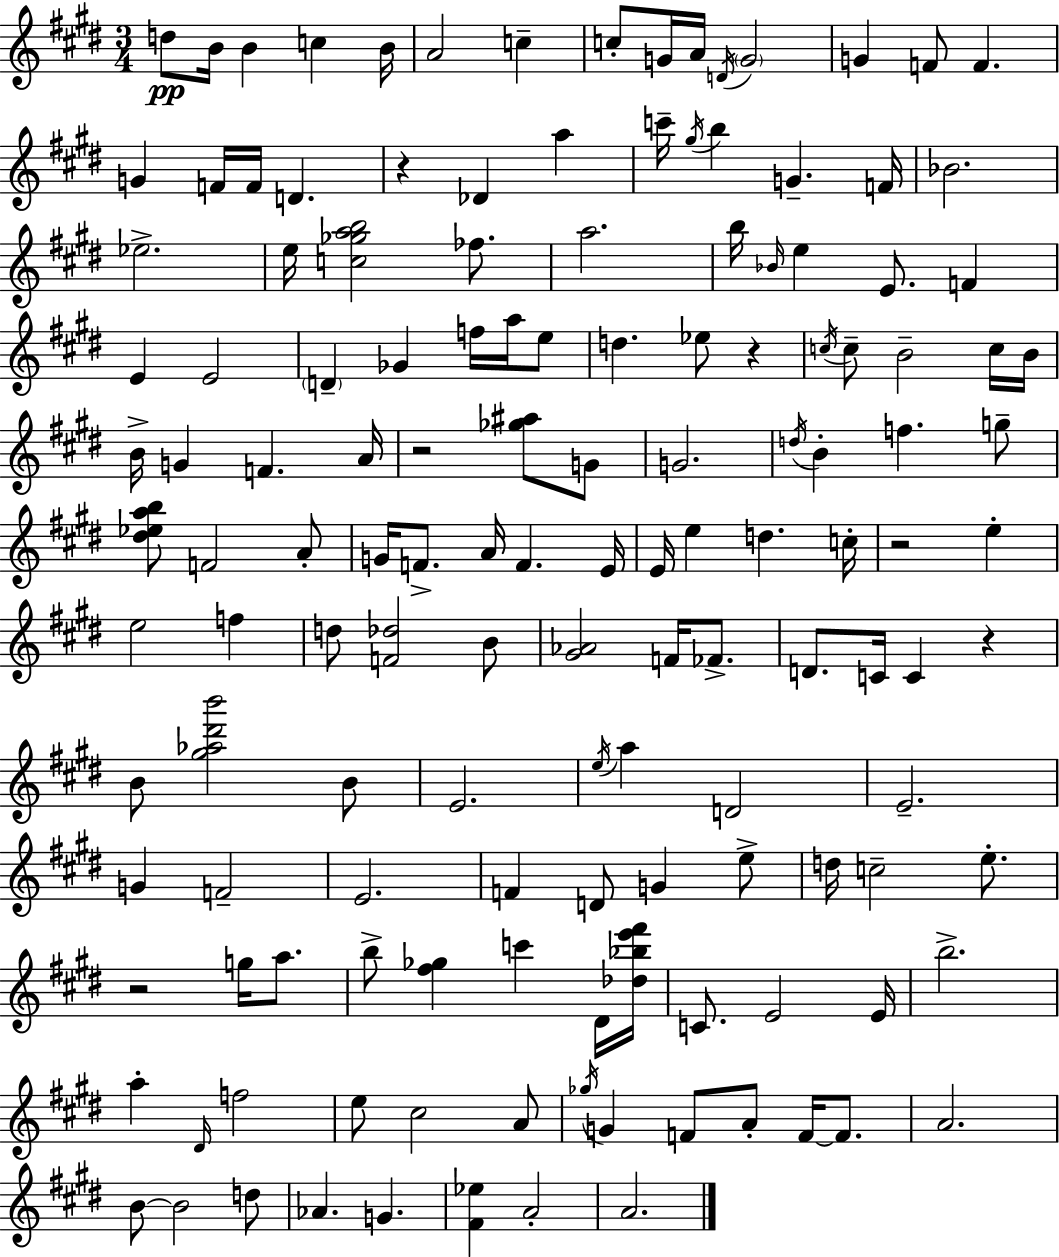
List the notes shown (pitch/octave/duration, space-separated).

D5/e B4/s B4/q C5/q B4/s A4/h C5/q C5/e G4/s A4/s {D4/s} G4/h G4/q F4/e F4/q. G4/q F4/s F4/s D4/q. R/q Db4/q A5/q C6/s {G#5/s} B5/q G4/q. F4/s Bb4/h. Eb5/h. E5/s [C5,Gb5,A5,B5]/h Fb5/e. A5/h. B5/s {Bb4/s} E5/q E4/e. F4/q E4/q E4/h D4/q Gb4/q F5/s A5/s E5/e D5/q. Eb5/e R/q {C5/s} C5/e B4/h C5/s B4/s B4/s G4/q F4/q. A4/s R/h [Gb5,A#5]/e G4/e G4/h. {D5/s} B4/q F5/q. G5/e [D#5,Eb5,A5,B5]/e F4/h A4/e G4/s F4/e. A4/s F4/q. E4/s E4/s E5/q D5/q. C5/s R/h E5/q E5/h F5/q D5/e [F4,Db5]/h B4/e [G#4,Ab4]/h F4/s Fb4/e. D4/e. C4/s C4/q R/q B4/e [G#5,Ab5,D#6,B6]/h B4/e E4/h. {E5/s} A5/q D4/h E4/h. G4/q F4/h E4/h. F4/q D4/e G4/q E5/e D5/s C5/h E5/e. R/h G5/s A5/e. B5/e [F#5,Gb5]/q C6/q D#4/s [Db5,Bb5,E6,F#6]/s C4/e. E4/h E4/s B5/h. A5/q {D#4/s} F5/h E5/e C#5/h A4/e {Gb5/s} G4/q F4/e A4/e F4/s F4/e. A4/h. B4/e B4/h D5/e Ab4/q. G4/q. [F#4,Eb5]/q A4/h A4/h.